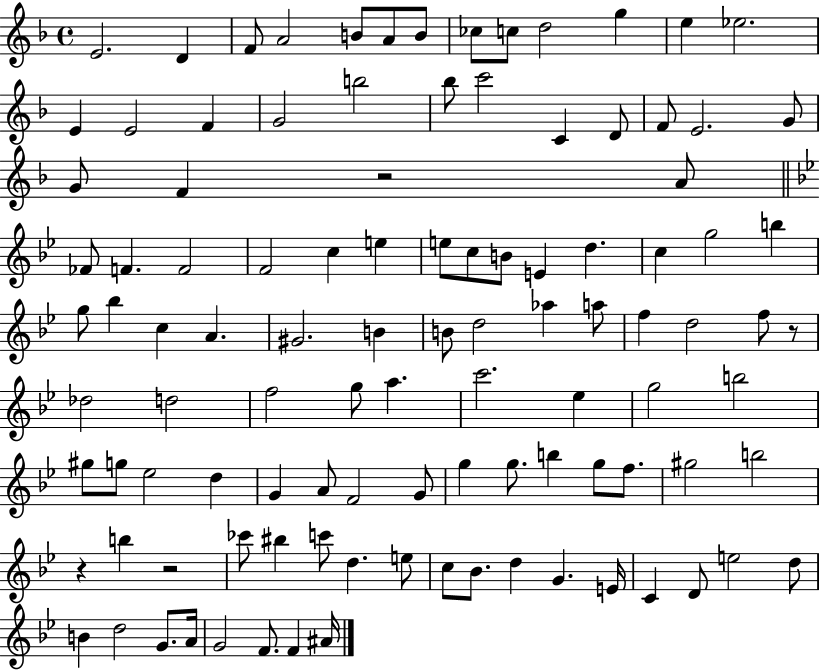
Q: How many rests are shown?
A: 4